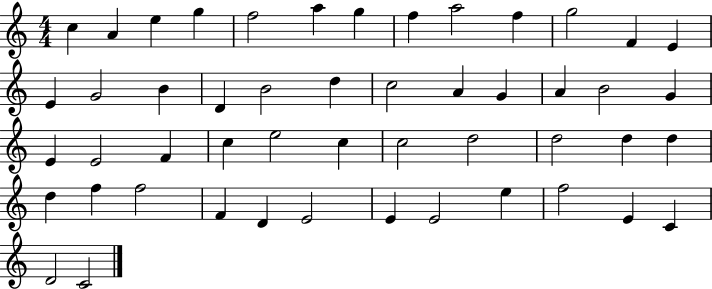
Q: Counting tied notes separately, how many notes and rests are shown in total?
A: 50